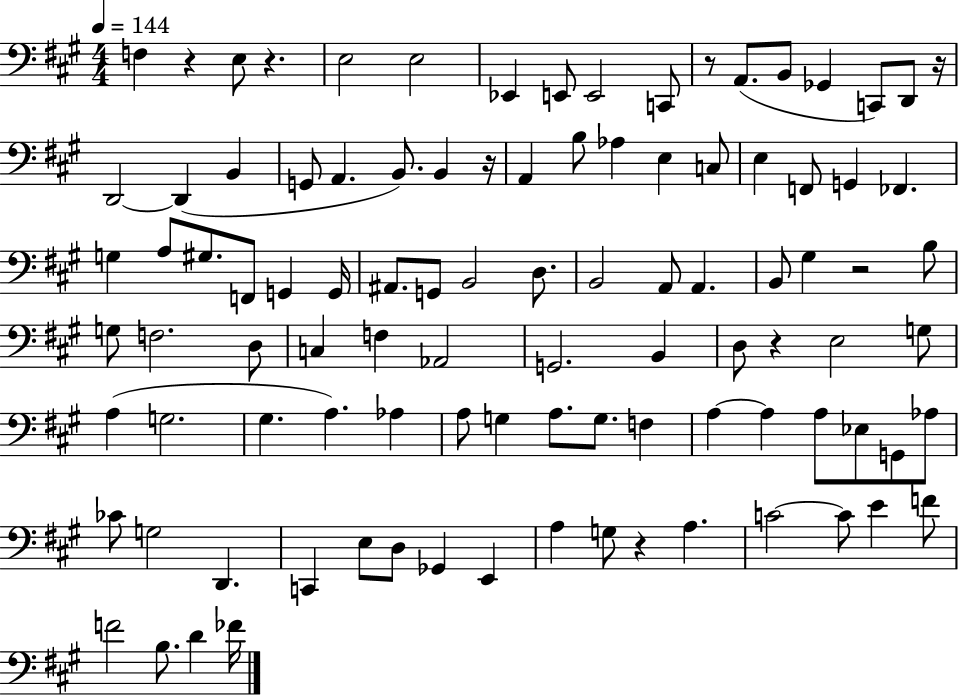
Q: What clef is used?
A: bass